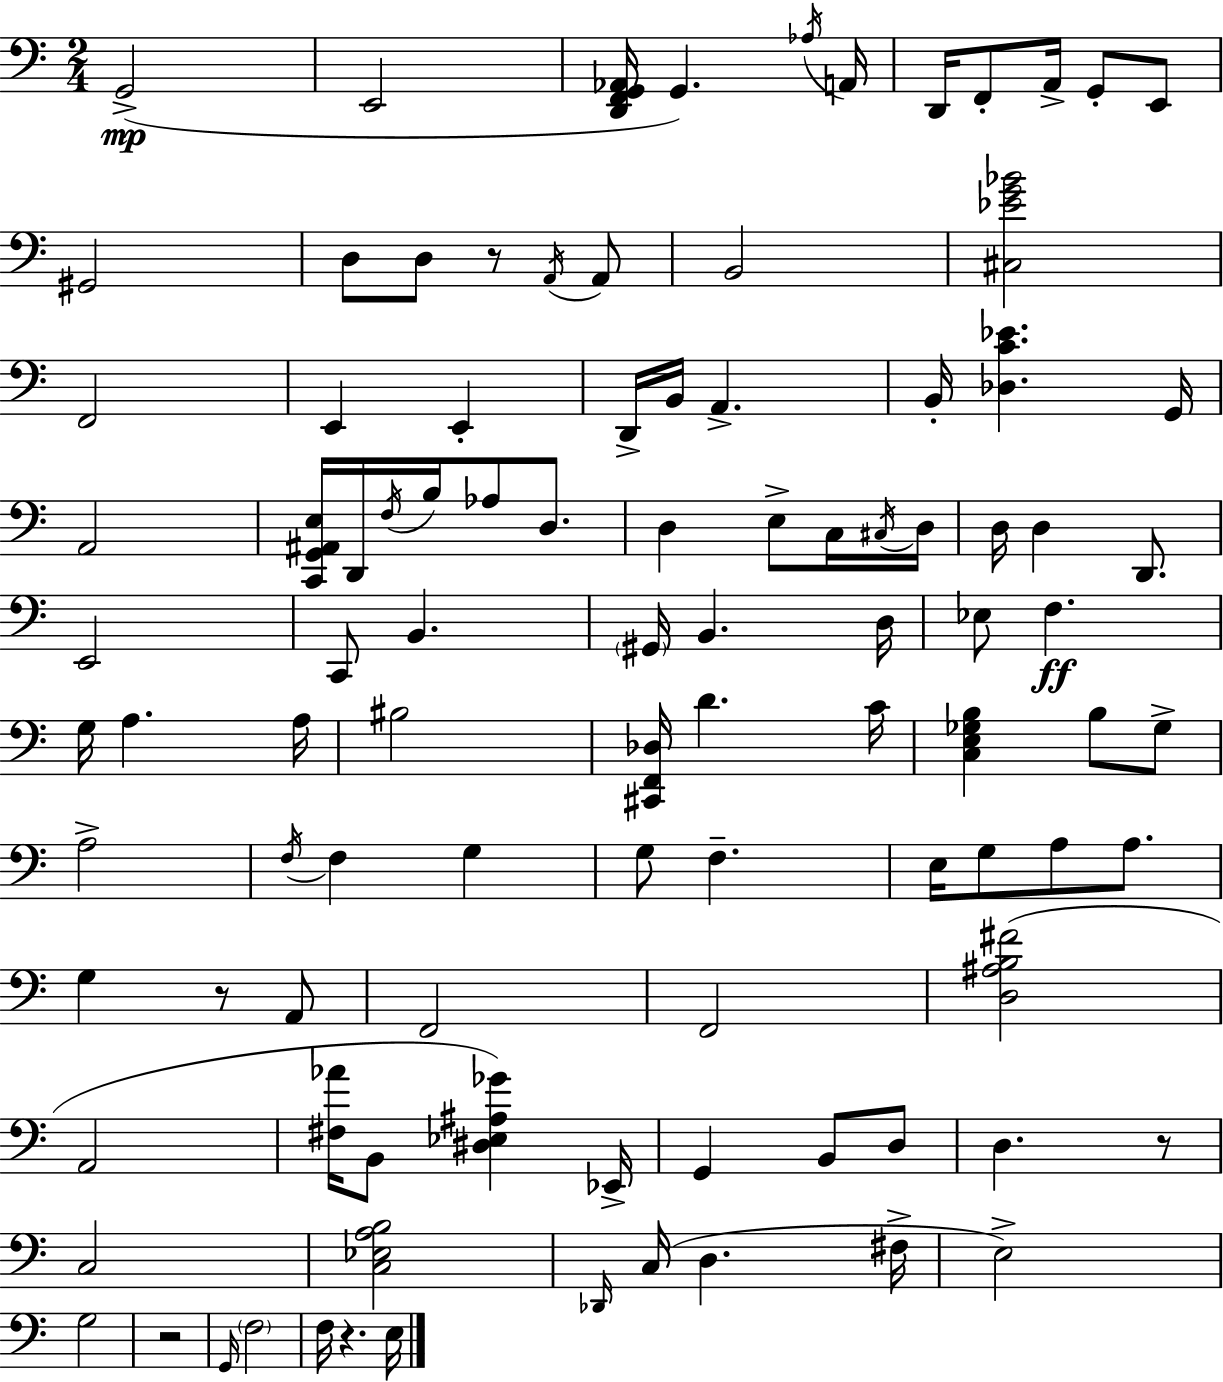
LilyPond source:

{
  \clef bass
  \numericTimeSignature
  \time 2/4
  \key c \major
  g,2->(\mp | e,2 | <d, f, g, aes,>16 g,4.) \acciaccatura { aes16 } a,16 | d,16 f,8-. a,16-> g,8-. e,8 | \break gis,2 | d8 d8 r8 \acciaccatura { a,16 } a,8 | b,2 | <cis ees' g' bes'>2 | \break f,2 | e,4 e,4-. | d,16-> b,16 a,4.-> | b,16-. <des c' ees'>4. g,16 | \break a,2 | <c, g, ais, e>16 d,16 \acciaccatura { f16 } b16 aes8 d8. | d4 e8-> c16 \acciaccatura { cis16 } d16 | d16 d4 d,8. | \break e,2 | c,8 b,4. | \parenthesize gis,16 b,4. d16 | ees8 f4.\ff | \break g16 a4. a16 | bis2 | <cis, f, des>16 d'4. c'16 | <c e ges b>4 b8 ges8-> | \break a2-> | \acciaccatura { f16 } f4 g4 | g8 f4.-- | e16 g8 a8 a8. | \break g4 r8 a,8 | f,2 | f,2 | <d ais b fis'>2( | \break a,2 | <fis aes'>16 b,8 <dis ees ais ges'>4) ees,16-> | g,4 b,8 d8 | d4. r8 | \break c2 | <c ees a b>2 | \grace { des,16 }( c16 d4. fis16-> | e2->) | \break g2 | r2 | \grace { g,16 } \parenthesize f2 | f16 r4. e16 | \break \bar "|."
}